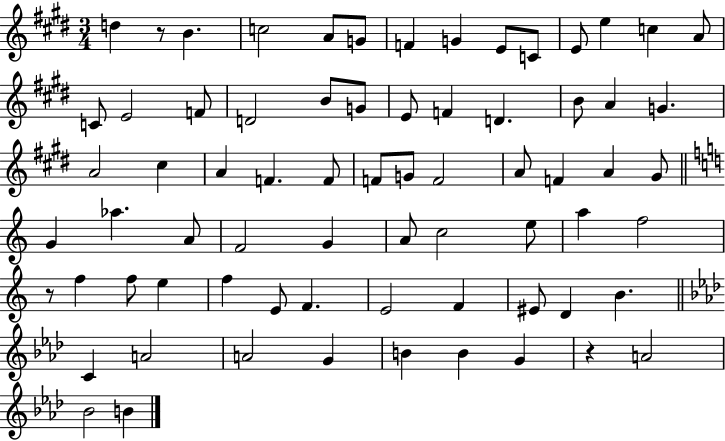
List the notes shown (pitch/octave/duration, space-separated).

D5/q R/e B4/q. C5/h A4/e G4/e F4/q G4/q E4/e C4/e E4/e E5/q C5/q A4/e C4/e E4/h F4/e D4/h B4/e G4/e E4/e F4/q D4/q. B4/e A4/q G4/q. A4/h C#5/q A4/q F4/q. F4/e F4/e G4/e F4/h A4/e F4/q A4/q G#4/e G4/q Ab5/q. A4/e F4/h G4/q A4/e C5/h E5/e A5/q F5/h R/e F5/q F5/e E5/q F5/q E4/e F4/q. E4/h F4/q E#4/e D4/q B4/q. C4/q A4/h A4/h G4/q B4/q B4/q G4/q R/q A4/h Bb4/h B4/q